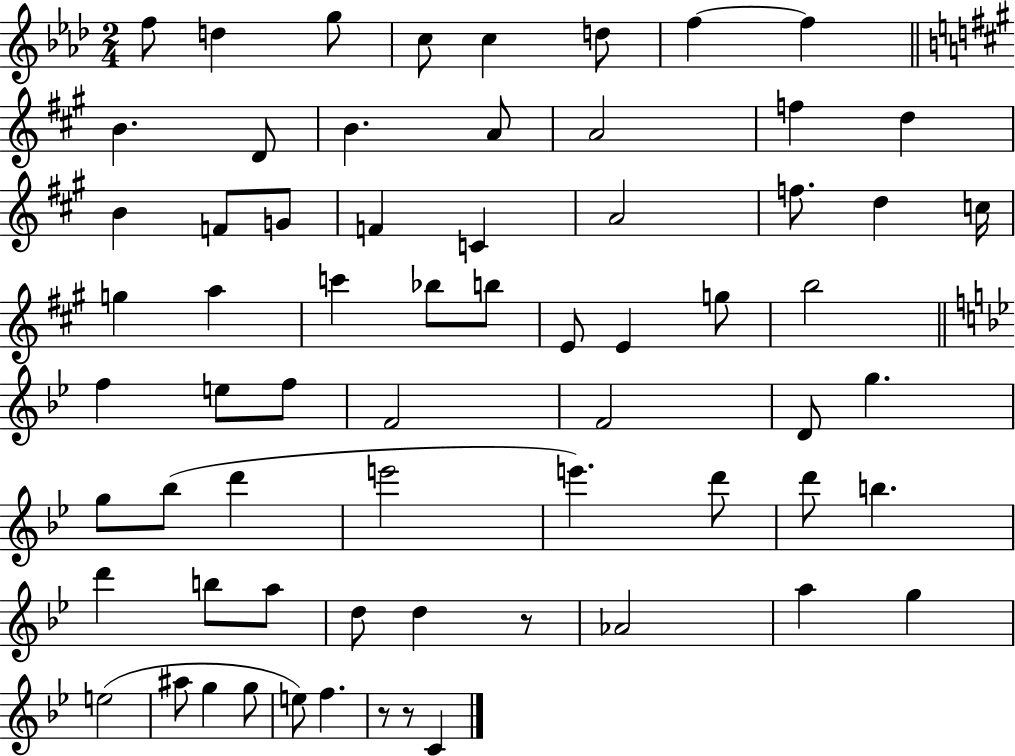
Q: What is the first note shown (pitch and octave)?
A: F5